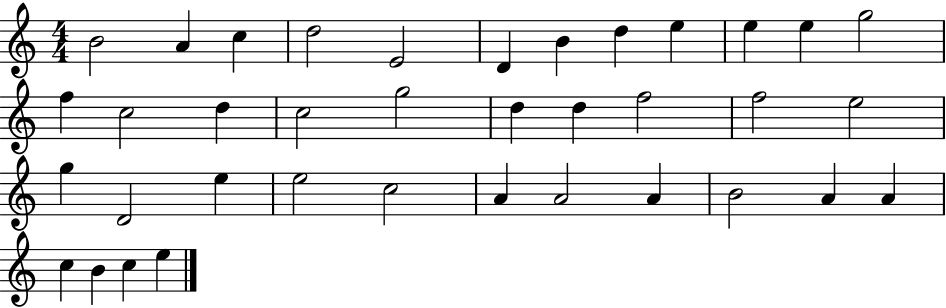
{
  \clef treble
  \numericTimeSignature
  \time 4/4
  \key c \major
  b'2 a'4 c''4 | d''2 e'2 | d'4 b'4 d''4 e''4 | e''4 e''4 g''2 | \break f''4 c''2 d''4 | c''2 g''2 | d''4 d''4 f''2 | f''2 e''2 | \break g''4 d'2 e''4 | e''2 c''2 | a'4 a'2 a'4 | b'2 a'4 a'4 | \break c''4 b'4 c''4 e''4 | \bar "|."
}